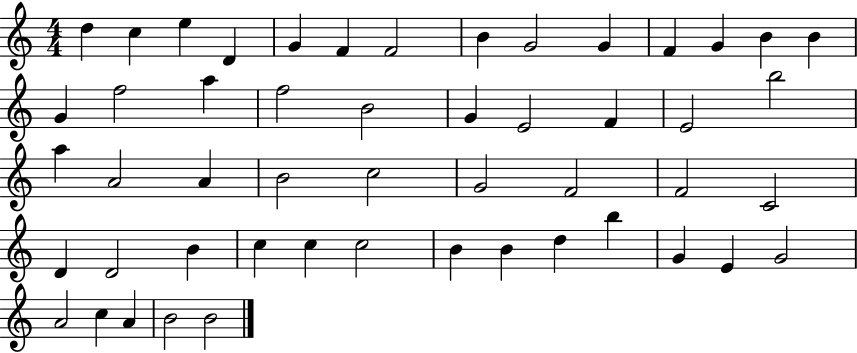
D5/q C5/q E5/q D4/q G4/q F4/q F4/h B4/q G4/h G4/q F4/q G4/q B4/q B4/q G4/q F5/h A5/q F5/h B4/h G4/q E4/h F4/q E4/h B5/h A5/q A4/h A4/q B4/h C5/h G4/h F4/h F4/h C4/h D4/q D4/h B4/q C5/q C5/q C5/h B4/q B4/q D5/q B5/q G4/q E4/q G4/h A4/h C5/q A4/q B4/h B4/h